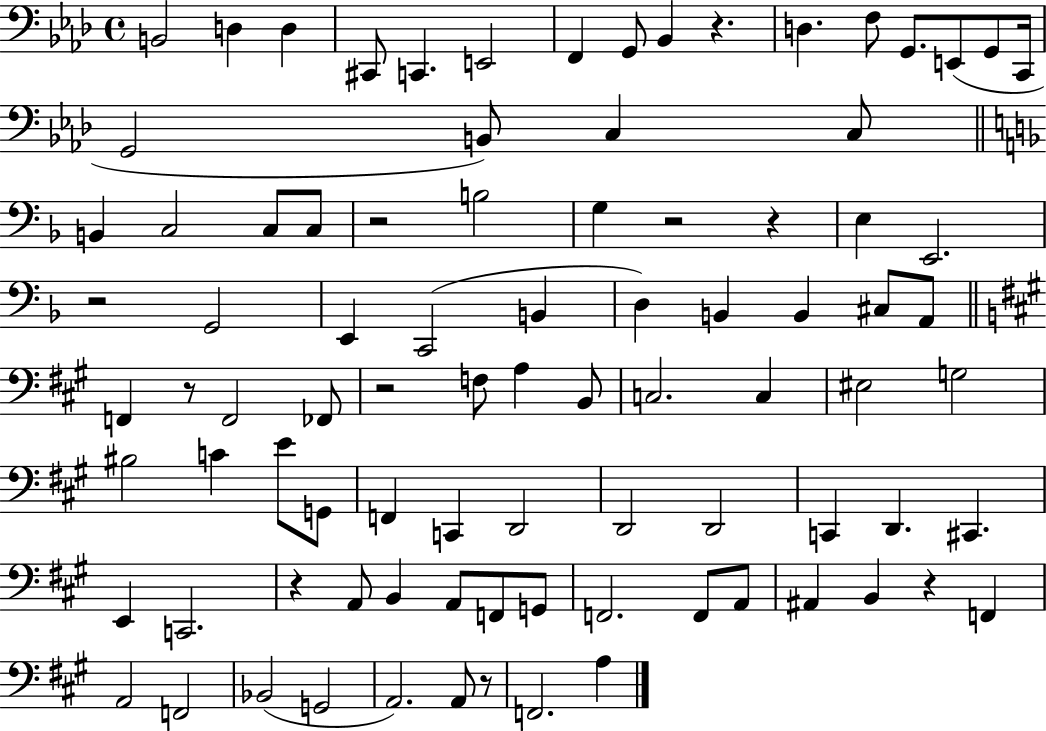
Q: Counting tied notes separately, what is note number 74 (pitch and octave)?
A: Bb2